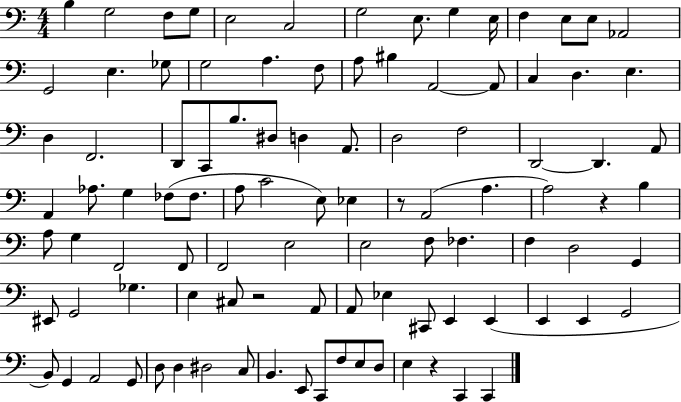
X:1
T:
M:4/4
L:1/8
K:C clef=bass
B,2 G,4 F, G, | E,4 C,4 | G,4 E,3/2 G,2 E,/2 | F,2 E, E, _A,,4 |
G,,4 E,3 _G, | G,4 A,3 F, | A, ^B,2 A,,4- A,, | C,2 D,3 E,3 |
D,2 F,,6 | D,, C,, B,3/2 ^D, =D,2 A,,3/2 | D,4 F,4 | D,,4- D,,3 A,, |
A,,2 _A,3/2 G,2 (_F, _F,3/2 | A, C4 E,) _E,2 | z (A,,4 A,3 | A,4) z2 B,2 |
A, G,2 F,,4 F,, | F,,4 E,4 | E,4 F, _F,3 | F,2 D,4 G,,2 |
^E,, G,,4 _G,3 | E,2 ^C, z4 A,, | A,, _E,2 ^C,, =E,,2 (=E,,2 | E,,2 E,,2 G,,4 |
B,,) G,,2 A,,4 G,, | D, D,2 ^D,4 C, | B,,3 E,, C,, F, E, D, | E,2 z2 C,,2 C,,2 |]